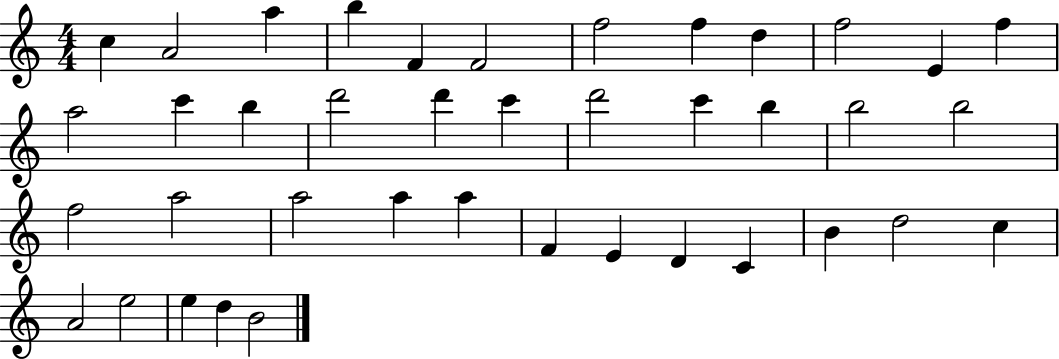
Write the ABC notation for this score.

X:1
T:
M:4/4
L:1/8
K:C
c2 A4 a2 | b2 F2 F4 | f4 f2 d2 | f4 E2 f2 |
a4 c'2 b2 | d'4 d'2 c'2 | d'4 c'2 b2 | b4 b4 |
f4 a4 | a4 a2 a2 | F2 E2 D2 C2 | B2 d4 c2 |
A4 e4 | e2 d2 B4 |]